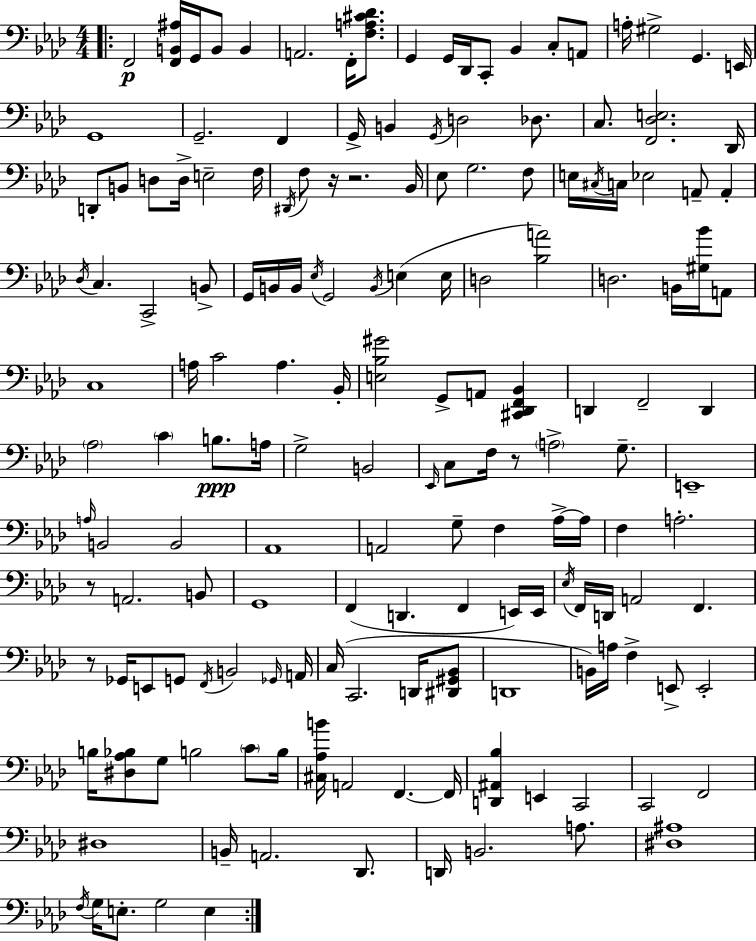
F2/h [F2,B2,A#3]/s G2/s B2/e B2/q A2/h. F2/s [F3,A3,C#4,Db4]/e. G2/q G2/s Db2/s C2/e Bb2/q C3/e A2/e A3/s G#3/h G2/q. E2/s G2/w G2/h. F2/q G2/s B2/q {G2/s} D3/h Db3/e. C3/e. [F2,Db3,E3]/h. Db2/s D2/e B2/e D3/e D3/s E3/h F3/s {D#2/s} F3/e R/s R/h. Bb2/s Eb3/e G3/h. F3/e E3/s {C#3/s} C3/s Eb3/h A2/e A2/q {Db3/s} C3/q. C2/h B2/e G2/s B2/s B2/s {Eb3/s} G2/h {B2/s} E3/q E3/s D3/h [Bb3,A4]/h D3/h. B2/s [G#3,Bb4]/s A2/e C3/w A3/s C4/h A3/q. Bb2/s [E3,Bb3,G#4]/h G2/e A2/e [C#2,Db2,F2,Bb2]/q D2/q F2/h D2/q Ab3/h C4/q B3/e. A3/s G3/h B2/h {Eb2/s} C3/e F3/s R/e A3/h G3/e. E2/w {A3/s} B2/h B2/h Ab2/w A2/h G3/e F3/q Ab3/s Ab3/s F3/q A3/h. R/e A2/h. B2/e G2/w F2/q D2/q. F2/q E2/s E2/s {Eb3/s} F2/s D2/s A2/h F2/q. R/e Gb2/s E2/e G2/e {F2/s} B2/h {Gb2/s} A2/s C3/s C2/h. D2/s [D#2,G#2,Bb2]/e D2/w B2/s A3/s F3/q E2/e E2/h B3/s [D#3,Ab3,Bb3]/e G3/e B3/h C4/e B3/s [C#3,Ab3,B4]/s A2/h F2/q. F2/s [D2,A#2,Bb3]/q E2/q C2/h C2/h F2/h D#3/w B2/s A2/h. Db2/e. D2/s B2/h. A3/e. [D#3,A#3]/w {F3/s} G3/s E3/e. G3/h E3/q